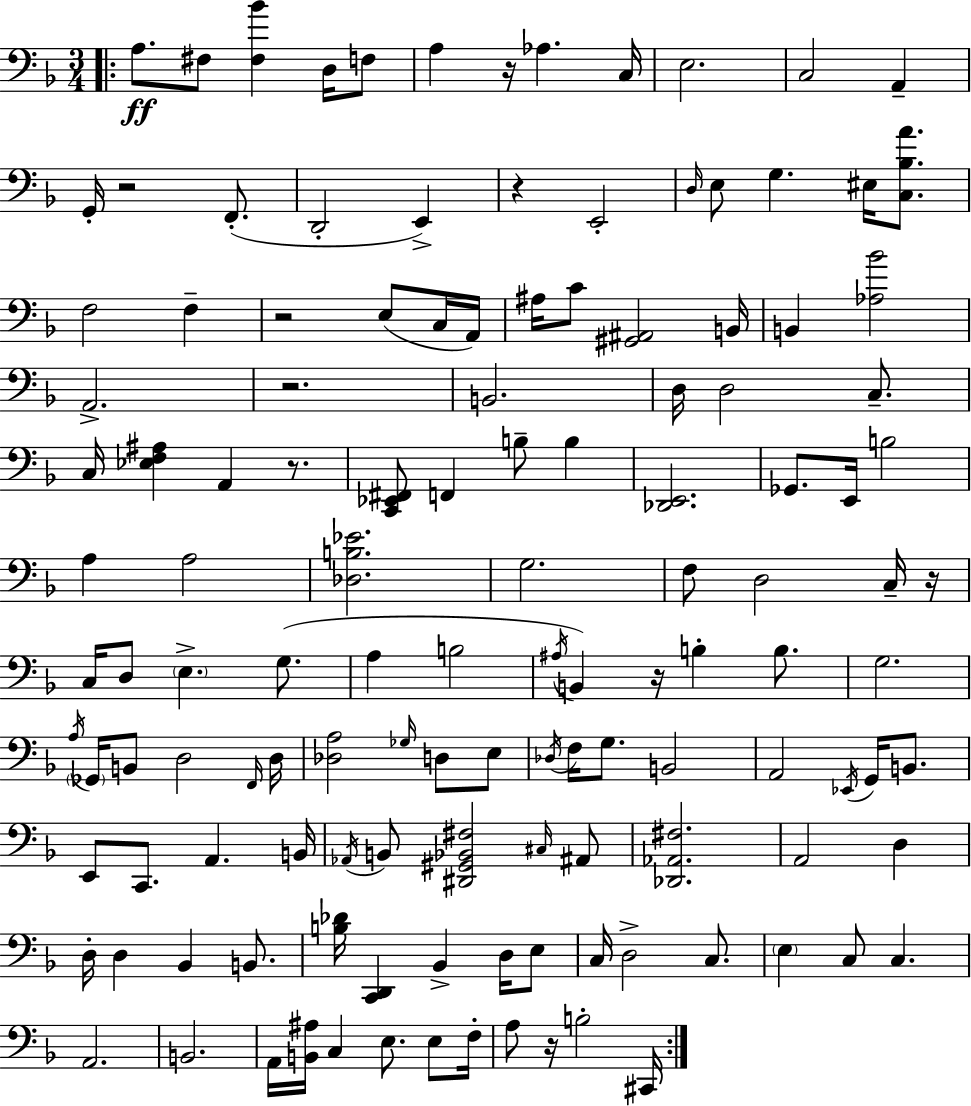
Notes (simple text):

A3/e. F#3/e [F#3,Bb4]/q D3/s F3/e A3/q R/s Ab3/q. C3/s E3/h. C3/h A2/q G2/s R/h F2/e. D2/h E2/q R/q E2/h {D3/s} E3/e G3/q. E#3/s [C3,Bb3,A4]/e. F3/h F3/q R/h E3/e C3/s A2/s A#3/s C4/e [G#2,A#2]/h B2/s B2/q [Ab3,Bb4]/h A2/h. R/h. B2/h. D3/s D3/h C3/e. C3/s [Eb3,F3,A#3]/q A2/q R/e. [C2,Eb2,F#2]/e F2/q B3/e B3/q [Db2,E2]/h. Gb2/e. E2/s B3/h A3/q A3/h [Db3,B3,Eb4]/h. G3/h. F3/e D3/h C3/s R/s C3/s D3/e E3/q. G3/e. A3/q B3/h {A#3/s} B2/q R/s B3/q B3/e. G3/h. {A3/s} Gb2/s B2/e D3/h {F2/s} D3/s [Db3,A3]/h {Gb3/s} D3/e E3/e {Db3/s} F3/s G3/e. B2/h A2/h {Eb2/s} G2/s B2/e. E2/e C2/e. A2/q. B2/s {Ab2/s} B2/e [D#2,G#2,Bb2,F#3]/h {C#3/s} A#2/e [Db2,Ab2,F#3]/h. A2/h D3/q D3/s D3/q Bb2/q B2/e. [B3,Db4]/s [C2,D2]/q Bb2/q D3/s E3/e C3/s D3/h C3/e. E3/q C3/e C3/q. A2/h. B2/h. A2/s [B2,A#3]/s C3/q E3/e. E3/e F3/s A3/e R/s B3/h C#2/s